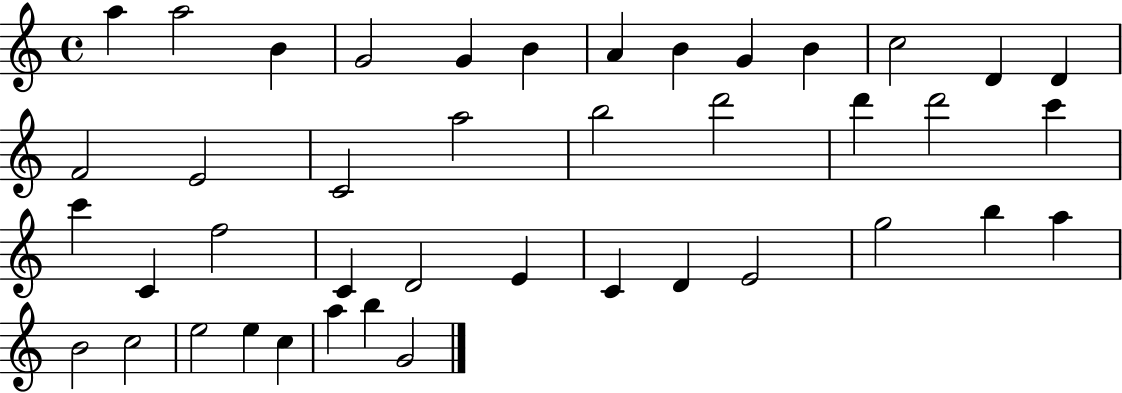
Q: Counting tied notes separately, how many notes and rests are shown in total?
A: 42